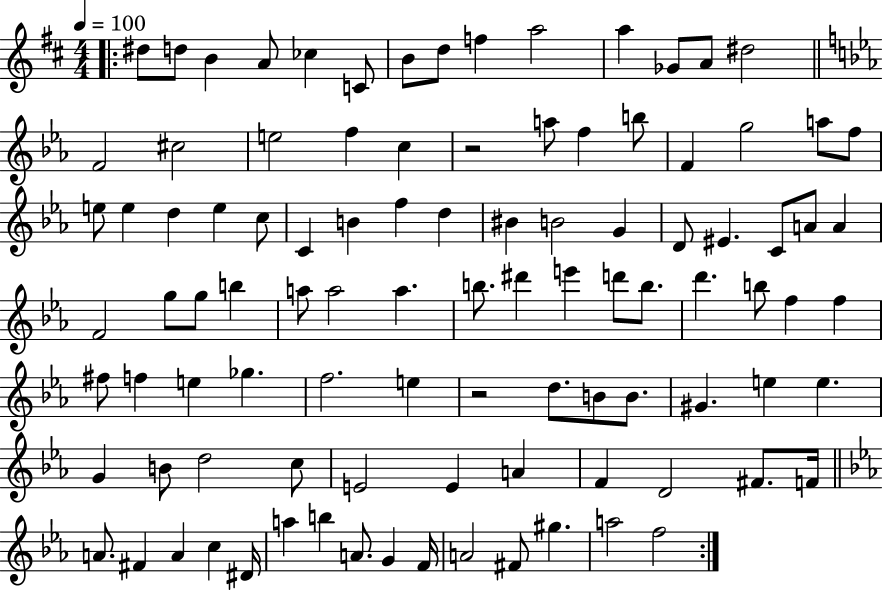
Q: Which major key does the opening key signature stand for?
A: D major